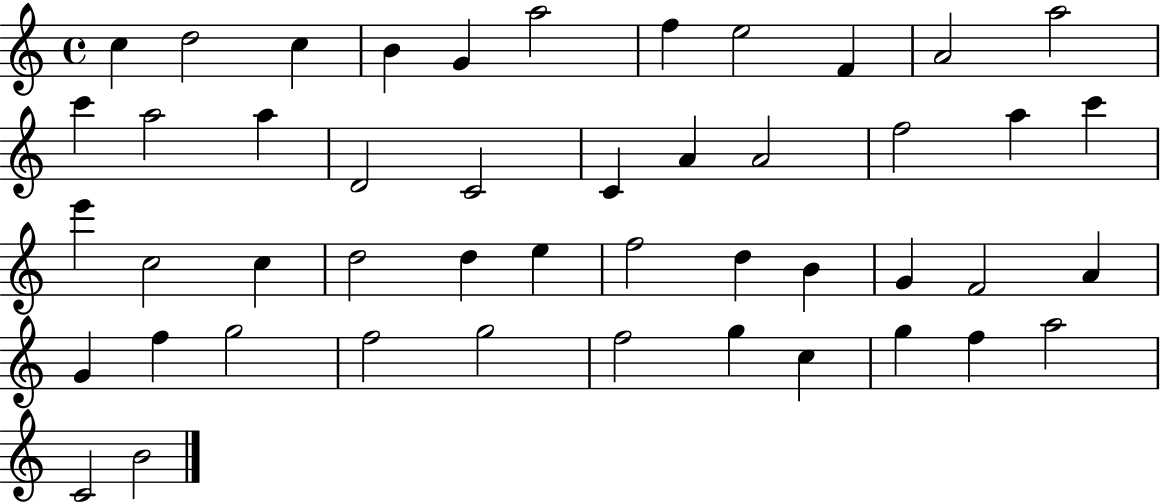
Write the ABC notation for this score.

X:1
T:
M:C
L:1/8
K:C
c2 d4 c2 | B2 G2 a4 | f2 e4 F2 | A4 a4 |
c'2 a4 a2 | D4 C4 | C2 A2 A4 | f4 a2 c'2 |
e'2 c4 c2 | d4 d2 e2 | f4 d2 B2 | G2 F4 A2 |
G2 f2 g4 | f4 g4 | f4 g2 c2 | g2 f2 a4 |
C4 B4 |]